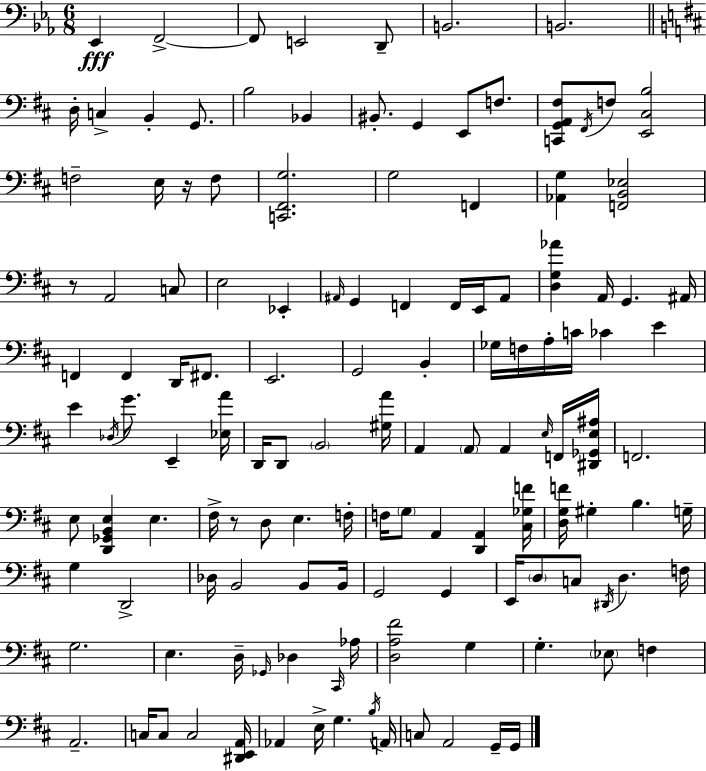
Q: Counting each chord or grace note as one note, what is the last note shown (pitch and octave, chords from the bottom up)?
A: G2